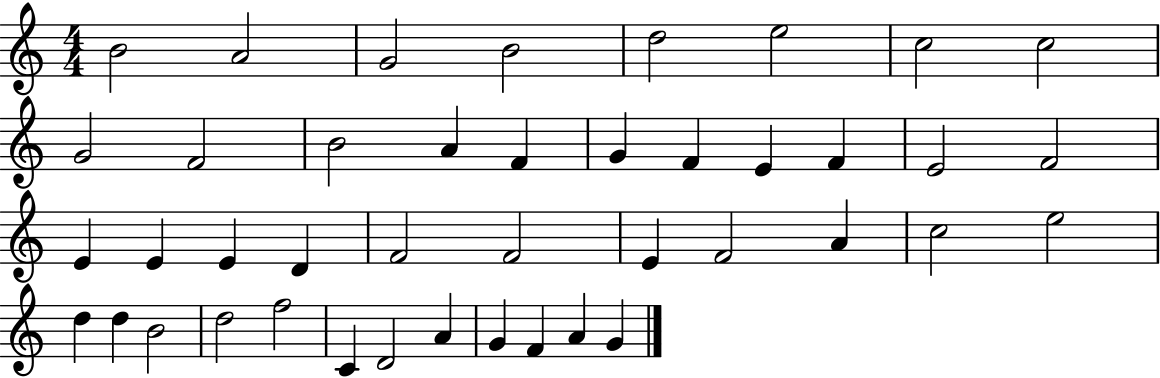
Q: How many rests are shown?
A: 0